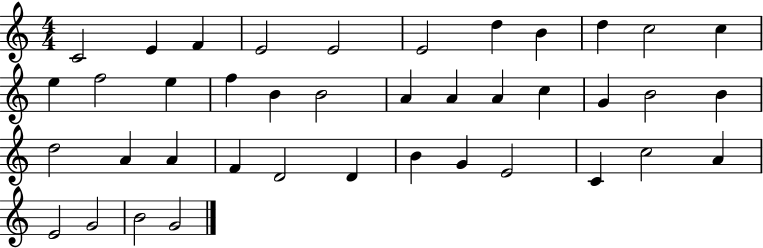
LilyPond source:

{
  \clef treble
  \numericTimeSignature
  \time 4/4
  \key c \major
  c'2 e'4 f'4 | e'2 e'2 | e'2 d''4 b'4 | d''4 c''2 c''4 | \break e''4 f''2 e''4 | f''4 b'4 b'2 | a'4 a'4 a'4 c''4 | g'4 b'2 b'4 | \break d''2 a'4 a'4 | f'4 d'2 d'4 | b'4 g'4 e'2 | c'4 c''2 a'4 | \break e'2 g'2 | b'2 g'2 | \bar "|."
}